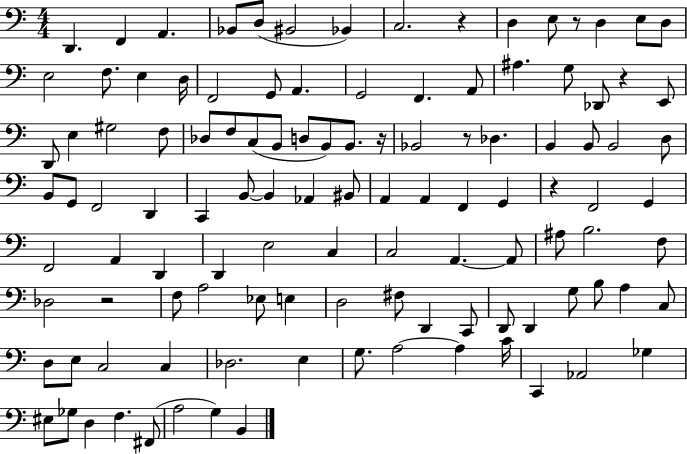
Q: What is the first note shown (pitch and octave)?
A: D2